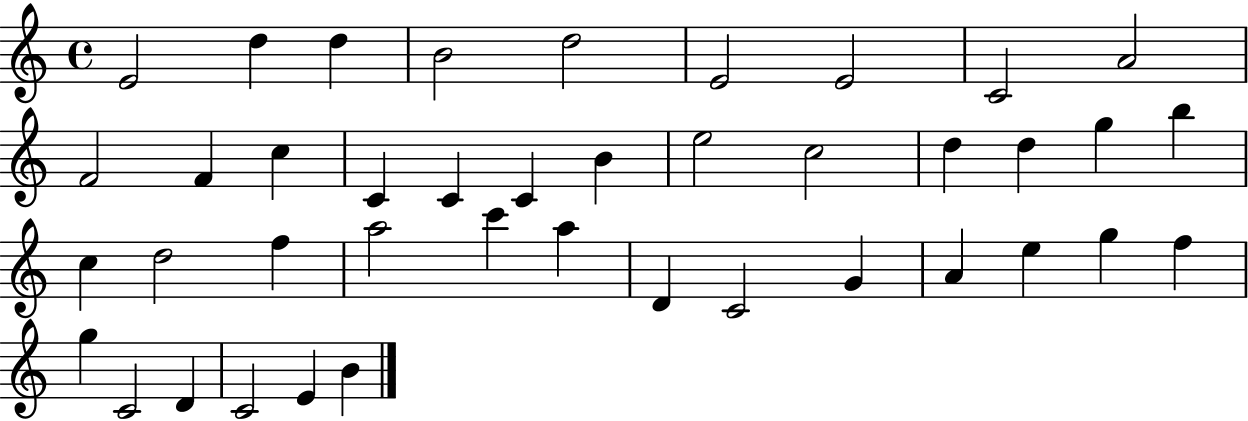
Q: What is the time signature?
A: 4/4